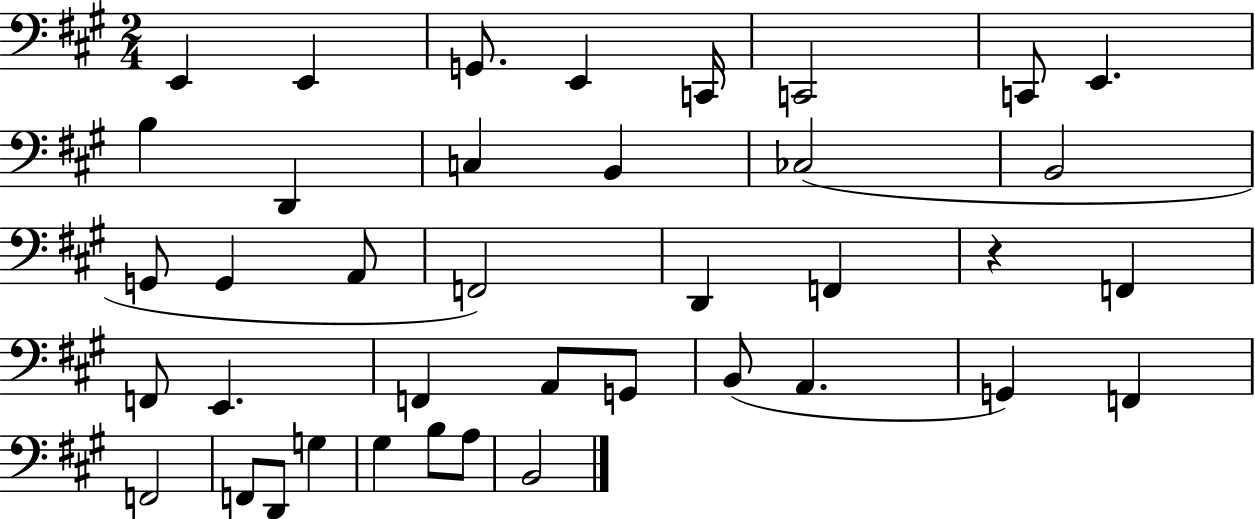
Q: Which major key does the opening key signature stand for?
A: A major